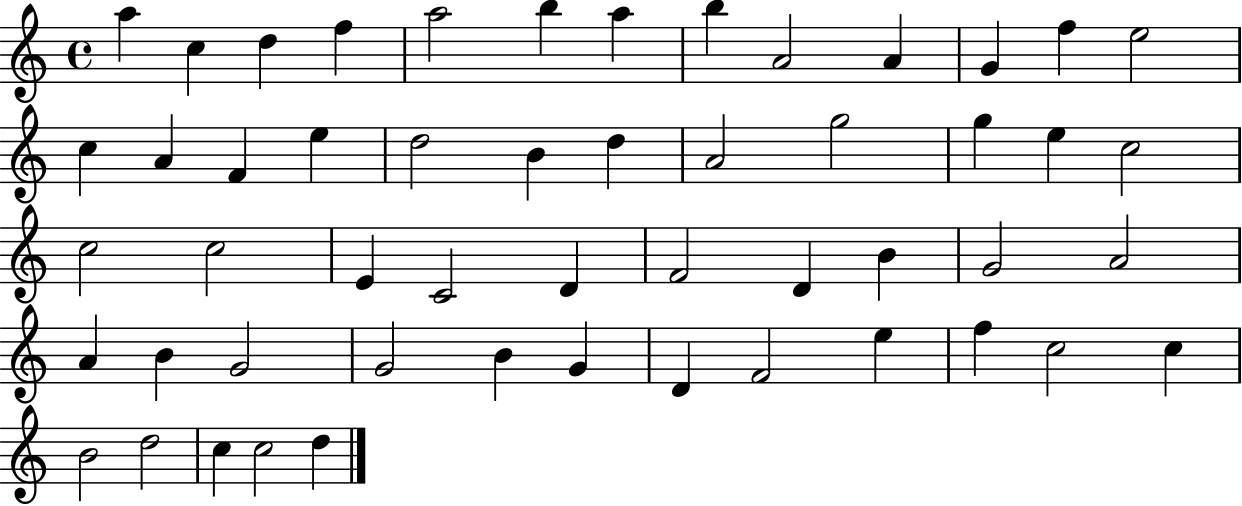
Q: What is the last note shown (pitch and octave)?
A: D5